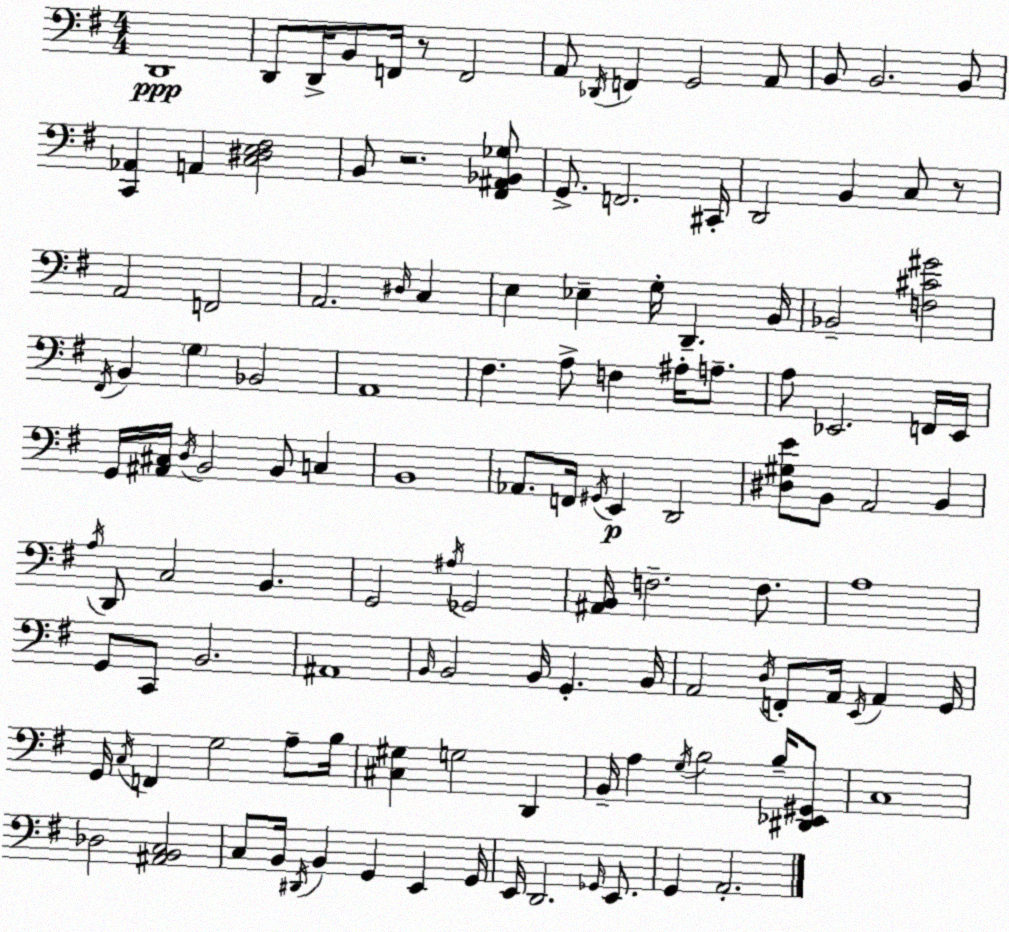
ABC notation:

X:1
T:
M:4/4
L:1/8
K:Em clef=bass
!ppp!D,,8 | D,, !accent!D,,/2 B,, =F,,/2 z =F,,4 | A,, {/_D,,/2} =F,,2 G,,4 A,, | B,, B,,6 B,, |
[C,,_A,,]2 =A,,2 [C,^D,E,F,]4 | B,, z6 [F,,^A,,_B,,_G,] | !accent!G,,3/2 =F,,6 .^C,,/2 | D,,4 B,,2 C, z |
A,,4 =F,,4 | A,,6 {^D,/2} C,2 | E,2 !tenuto!_E,2 .G,/2 !tenuto!D,,3 B,,/2 | !tenuto!_B,,4 [=F,^C^G]4 |
{/F,,/2} B,,2 G,2 _B,,4 | A,,8 | F,3 !accent!A, =F,2 .^A,/2 !tenuto!=A,3/2 | A, _E,,6 =F,,/2 _E,,/2 |
G,,/2 [^A,,^C,]/2 {/D,/2} B,,4 B,, =C,2 | B,,8 | _A,,3/2 =F,,/2 {/^G,,/2} !p!E,,2 D,,4 | [^D,^G,E] B,, A,,4 B,,2 |
{/A,/2} D,, C,4 B,,3 | G,,4 {/^A,/2} _G,,4 | [^A,,B,,]/2 !tenuto!=F,6 =F,3/2 | A,8 |
G,, C,, B,,6 | ^A,,8 | {B,,/2} B,,4 B,,/2 .G,,3 B,,/2 | A,,4 {/D,/2} .=F,, A,,/2 {/E,,/2} A,,2 G,,/2 |
G,,/2 {/C,/2} =F,,2 G,4 !tenuto!A, B,/2 | [^C,^G,]2 =G,4 D,,2 | !tenuto!B,,/2 A,2 {/G,/2} B,4 !tenuto!B,/2 [^D,,_E,,^G,,] | C,8 |
_D,4 [^A,,B,,C,]4 | C, B,,/2 {/^D,,/2} B,,2 G,,2 E,,2 G,,/2 | E,,/2 D,,6 {_G,,/2} E,,3/2 | G,,2 .A,,6 |]